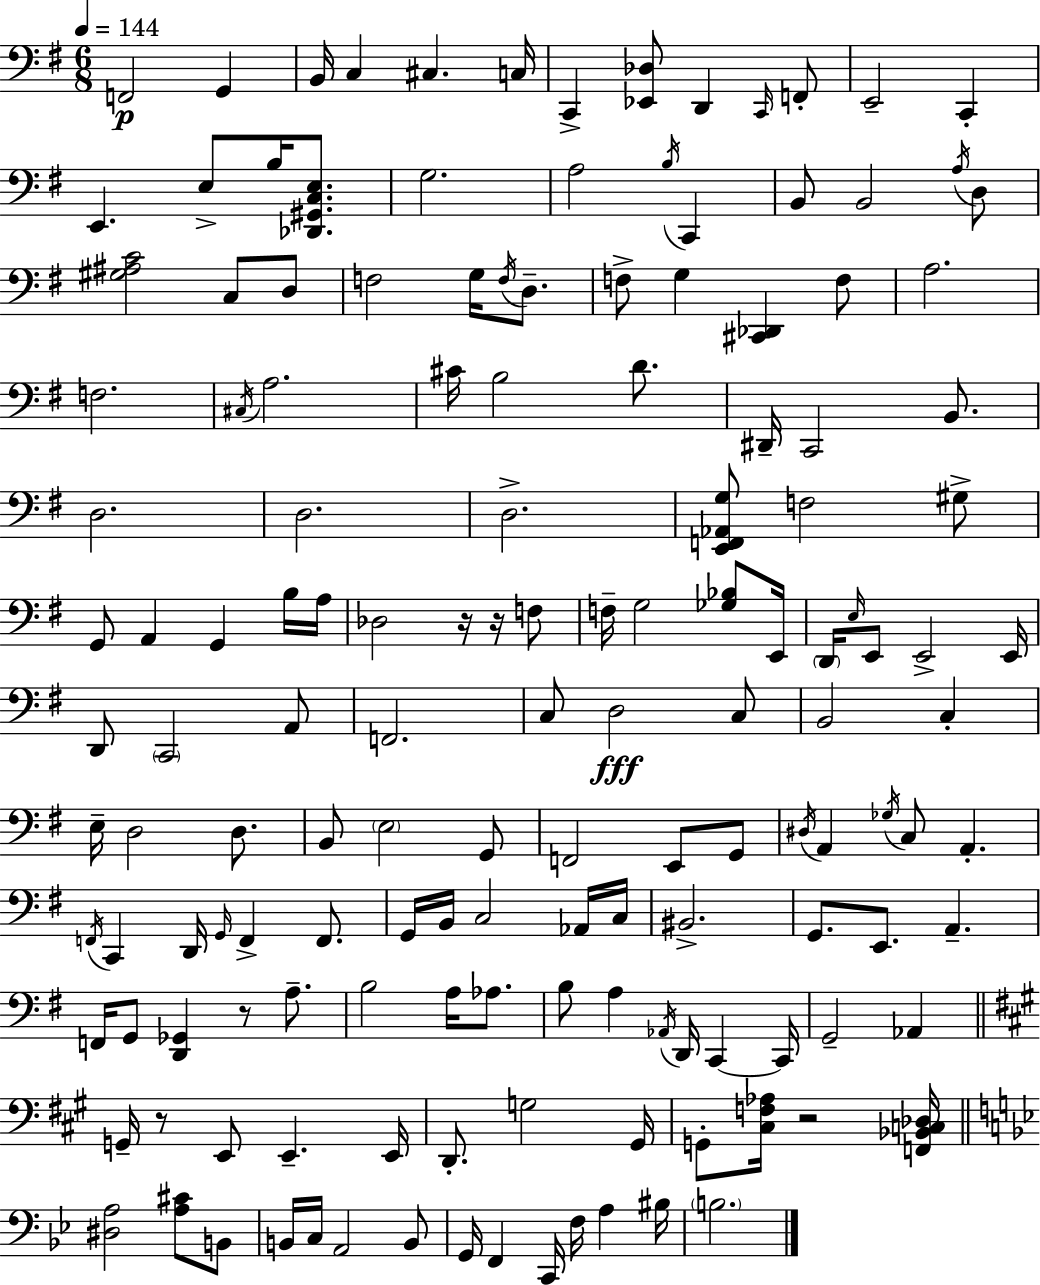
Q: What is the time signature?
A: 6/8